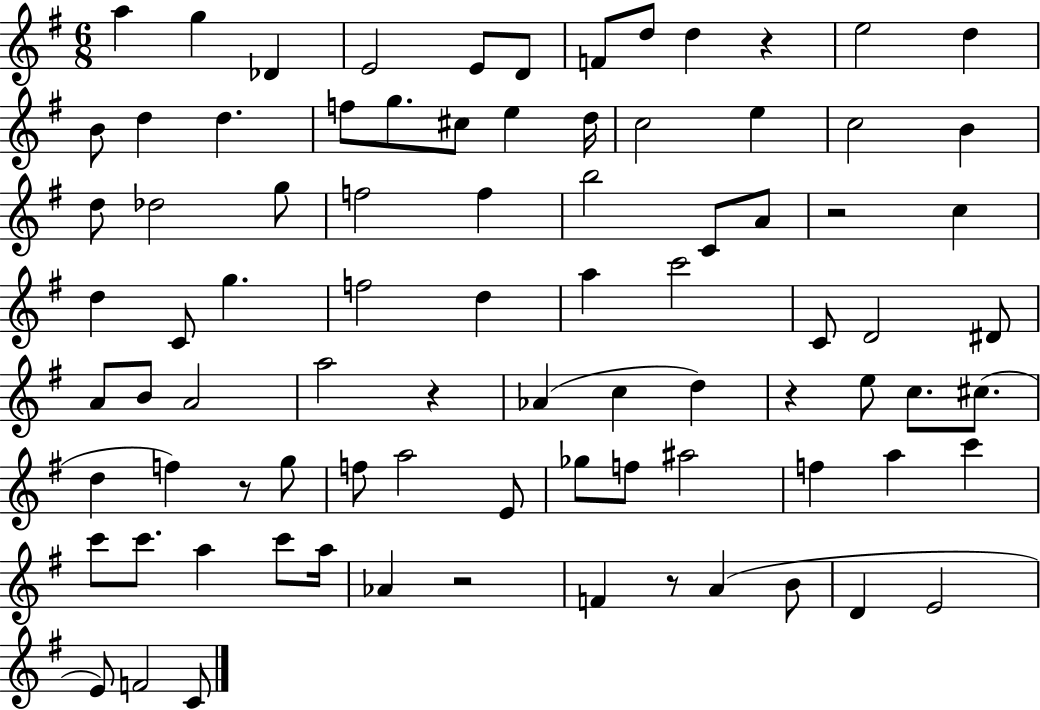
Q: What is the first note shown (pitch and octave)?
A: A5